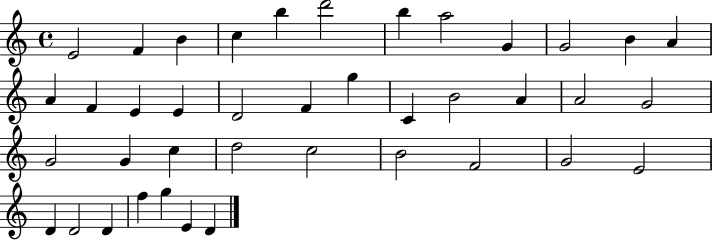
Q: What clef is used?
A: treble